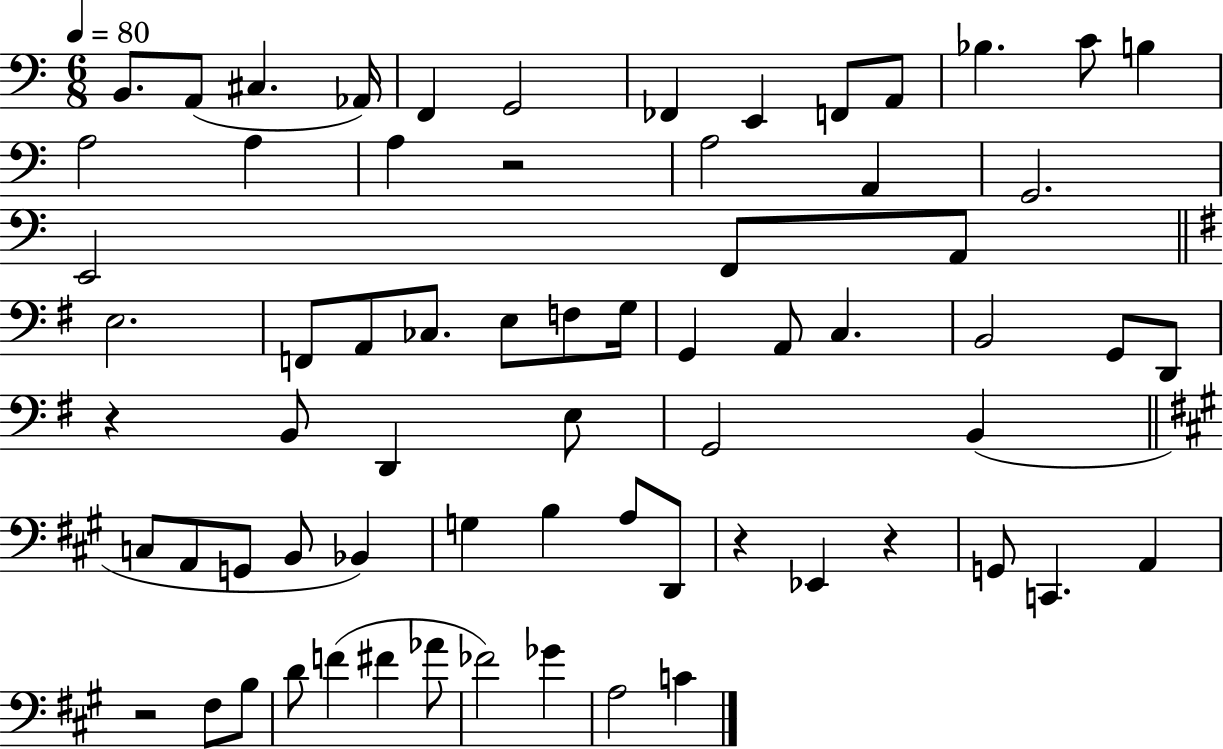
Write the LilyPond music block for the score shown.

{
  \clef bass
  \numericTimeSignature
  \time 6/8
  \key c \major
  \tempo 4 = 80
  b,8. a,8( cis4. aes,16) | f,4 g,2 | fes,4 e,4 f,8 a,8 | bes4. c'8 b4 | \break a2 a4 | a4 r2 | a2 a,4 | g,2. | \break e,2 f,8 a,8 | \bar "||" \break \key g \major e2. | f,8 a,8 ces8. e8 f8 g16 | g,4 a,8 c4. | b,2 g,8 d,8 | \break r4 b,8 d,4 e8 | g,2 b,4( | \bar "||" \break \key a \major c8 a,8 g,8 b,8 bes,4) | g4 b4 a8 d,8 | r4 ees,4 r4 | g,8 c,4. a,4 | \break r2 fis8 b8 | d'8 f'4( fis'4 aes'8 | fes'2) ges'4 | a2 c'4 | \break \bar "|."
}